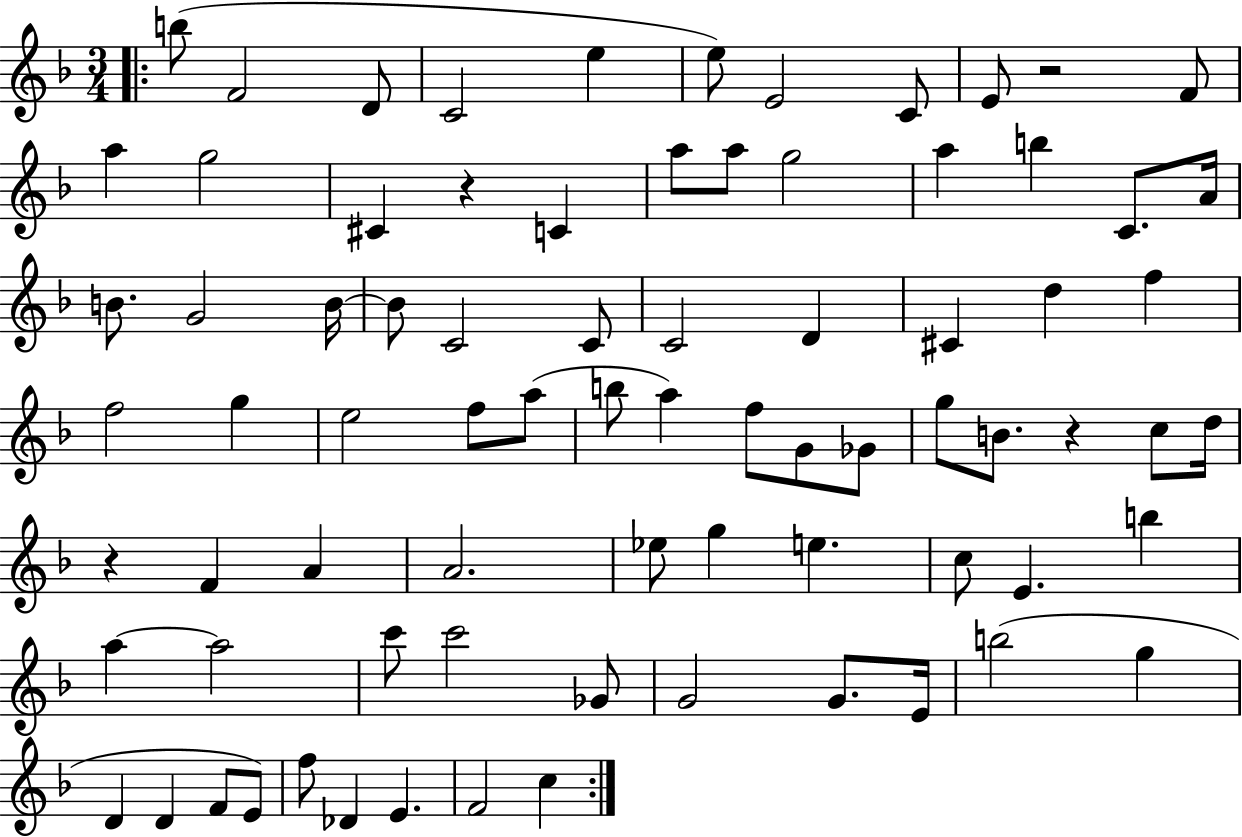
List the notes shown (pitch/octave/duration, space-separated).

B5/e F4/h D4/e C4/h E5/q E5/e E4/h C4/e E4/e R/h F4/e A5/q G5/h C#4/q R/q C4/q A5/e A5/e G5/h A5/q B5/q C4/e. A4/s B4/e. G4/h B4/s B4/e C4/h C4/e C4/h D4/q C#4/q D5/q F5/q F5/h G5/q E5/h F5/e A5/e B5/e A5/q F5/e G4/e Gb4/e G5/e B4/e. R/q C5/e D5/s R/q F4/q A4/q A4/h. Eb5/e G5/q E5/q. C5/e E4/q. B5/q A5/q A5/h C6/e C6/h Gb4/e G4/h G4/e. E4/s B5/h G5/q D4/q D4/q F4/e E4/e F5/e Db4/q E4/q. F4/h C5/q